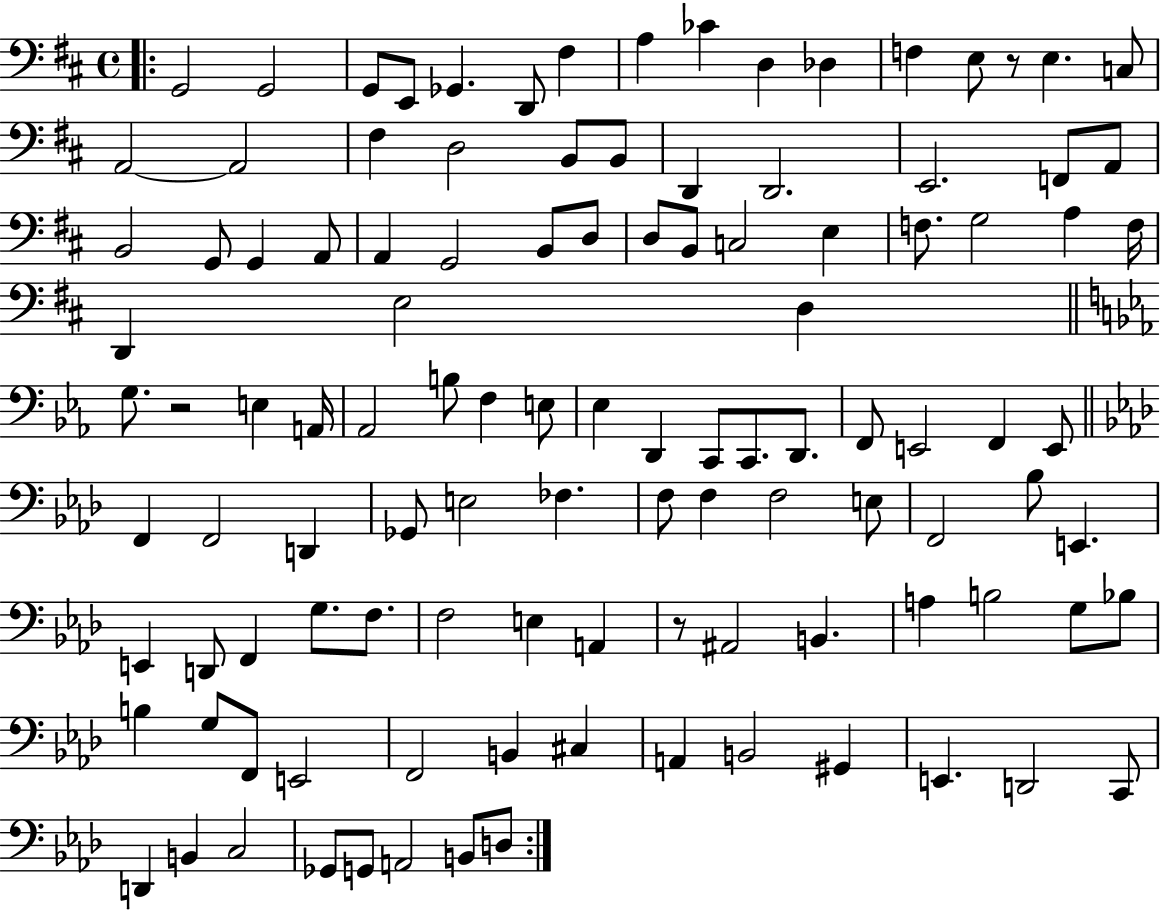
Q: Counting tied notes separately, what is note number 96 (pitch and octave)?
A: A2